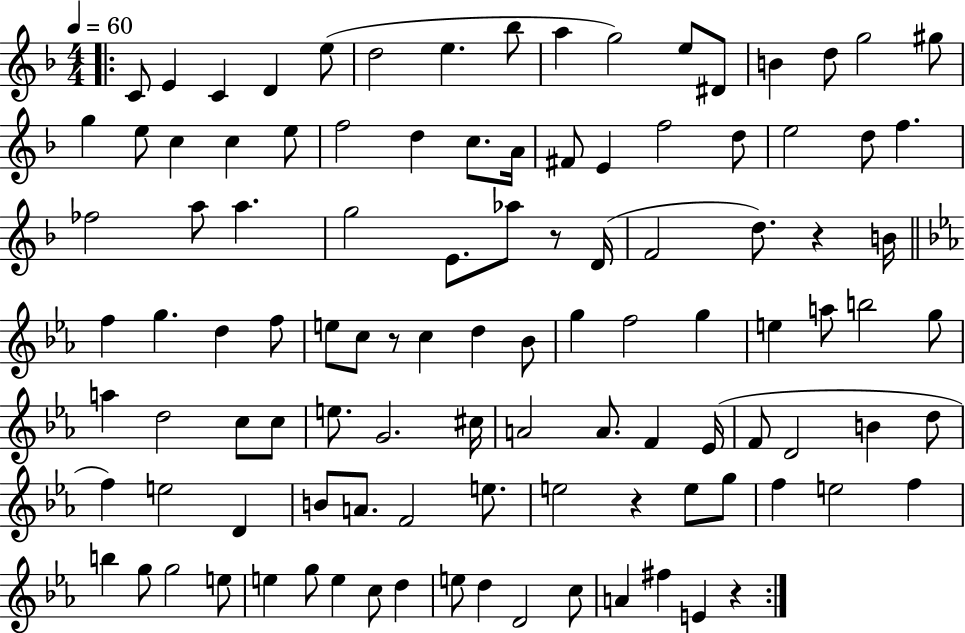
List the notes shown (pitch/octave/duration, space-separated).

C4/e E4/q C4/q D4/q E5/e D5/h E5/q. Bb5/e A5/q G5/h E5/e D#4/e B4/q D5/e G5/h G#5/e G5/q E5/e C5/q C5/q E5/e F5/h D5/q C5/e. A4/s F#4/e E4/q F5/h D5/e E5/h D5/e F5/q. Fb5/h A5/e A5/q. G5/h E4/e. Ab5/e R/e D4/s F4/h D5/e. R/q B4/s F5/q G5/q. D5/q F5/e E5/e C5/e R/e C5/q D5/q Bb4/e G5/q F5/h G5/q E5/q A5/e B5/h G5/e A5/q D5/h C5/e C5/e E5/e. G4/h. C#5/s A4/h A4/e. F4/q Eb4/s F4/e D4/h B4/q D5/e F5/q E5/h D4/q B4/e A4/e. F4/h E5/e. E5/h R/q E5/e G5/e F5/q E5/h F5/q B5/q G5/e G5/h E5/e E5/q G5/e E5/q C5/e D5/q E5/e D5/q D4/h C5/e A4/q F#5/q E4/q R/q